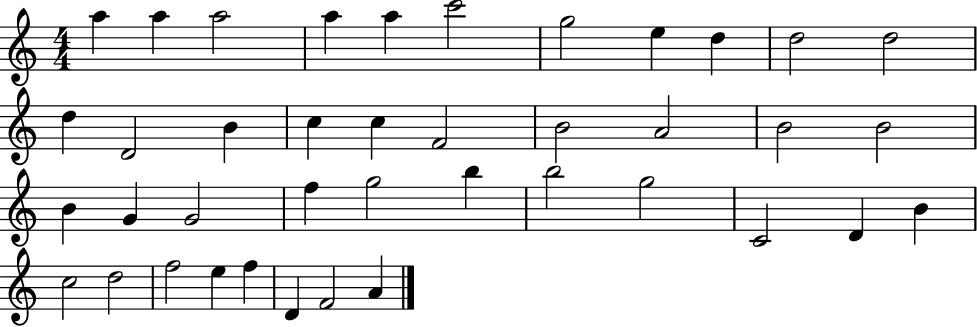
A5/q A5/q A5/h A5/q A5/q C6/h G5/h E5/q D5/q D5/h D5/h D5/q D4/h B4/q C5/q C5/q F4/h B4/h A4/h B4/h B4/h B4/q G4/q G4/h F5/q G5/h B5/q B5/h G5/h C4/h D4/q B4/q C5/h D5/h F5/h E5/q F5/q D4/q F4/h A4/q